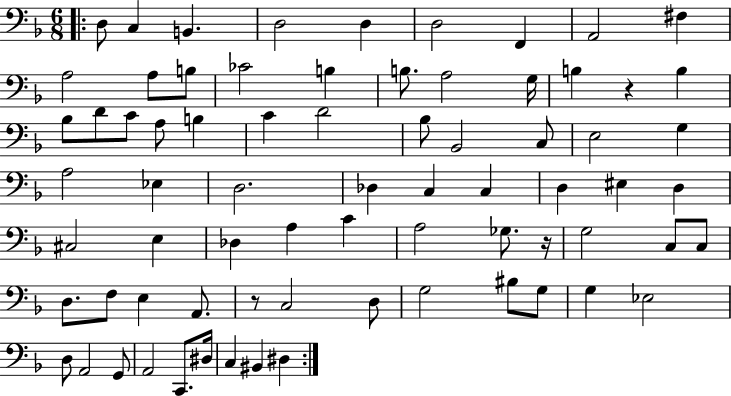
D3/e C3/q B2/q. D3/h D3/q D3/h F2/q A2/h F#3/q A3/h A3/e B3/e Cb4/h B3/q B3/e. A3/h G3/s B3/q R/q B3/q Bb3/e D4/e C4/e A3/e B3/q C4/q D4/h Bb3/e Bb2/h C3/e E3/h G3/q A3/h Eb3/q D3/h. Db3/q C3/q C3/q D3/q E#3/q D3/q C#3/h E3/q Db3/q A3/q C4/q A3/h Gb3/e. R/s G3/h C3/e C3/e D3/e. F3/e E3/q A2/e. R/e C3/h D3/e G3/h B#3/e G3/e G3/q Eb3/h D3/e A2/h G2/e A2/h C2/e. D#3/s C3/q B#2/q D#3/q